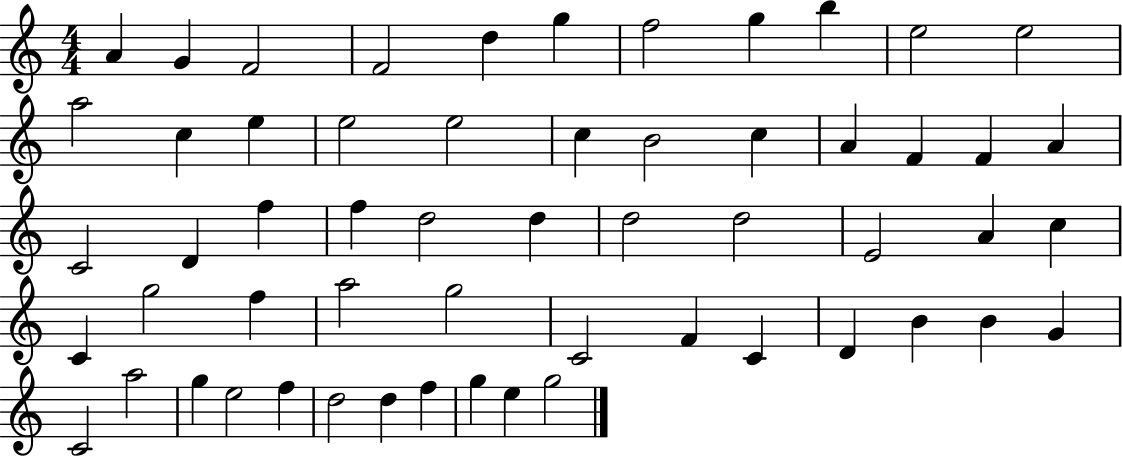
A4/q G4/q F4/h F4/h D5/q G5/q F5/h G5/q B5/q E5/h E5/h A5/h C5/q E5/q E5/h E5/h C5/q B4/h C5/q A4/q F4/q F4/q A4/q C4/h D4/q F5/q F5/q D5/h D5/q D5/h D5/h E4/h A4/q C5/q C4/q G5/h F5/q A5/h G5/h C4/h F4/q C4/q D4/q B4/q B4/q G4/q C4/h A5/h G5/q E5/h F5/q D5/h D5/q F5/q G5/q E5/q G5/h